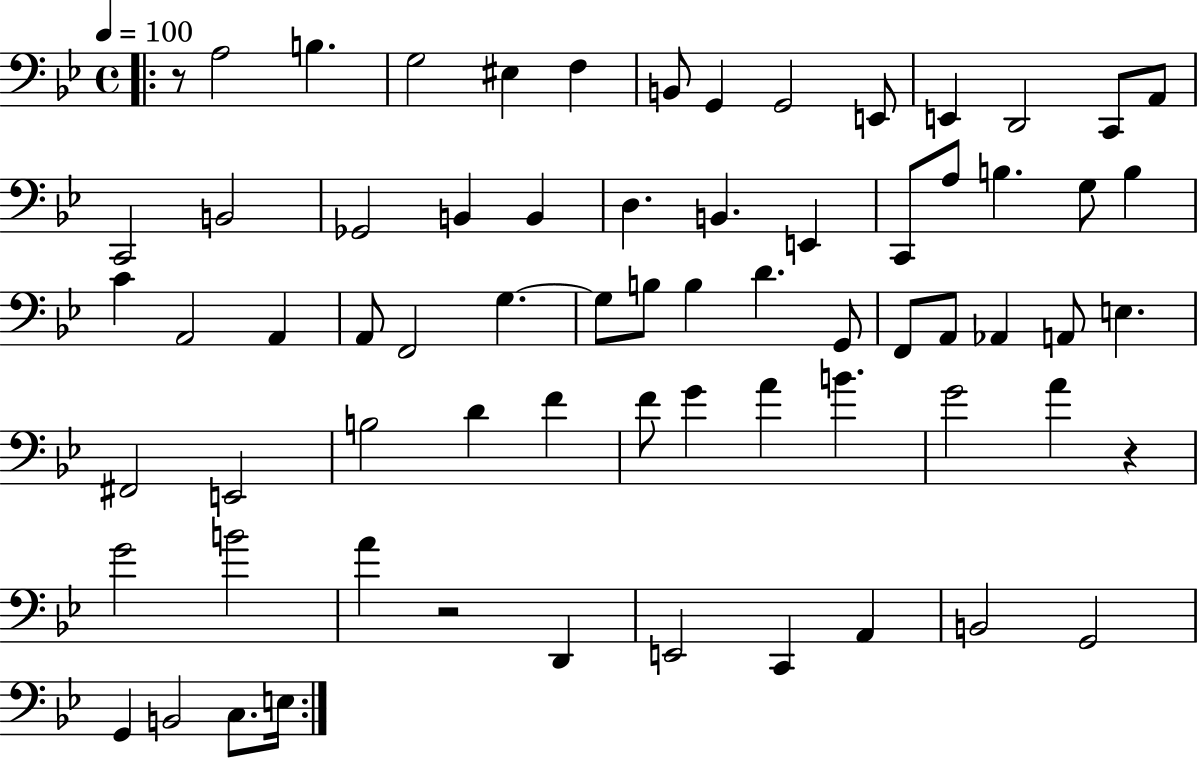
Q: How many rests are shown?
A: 3